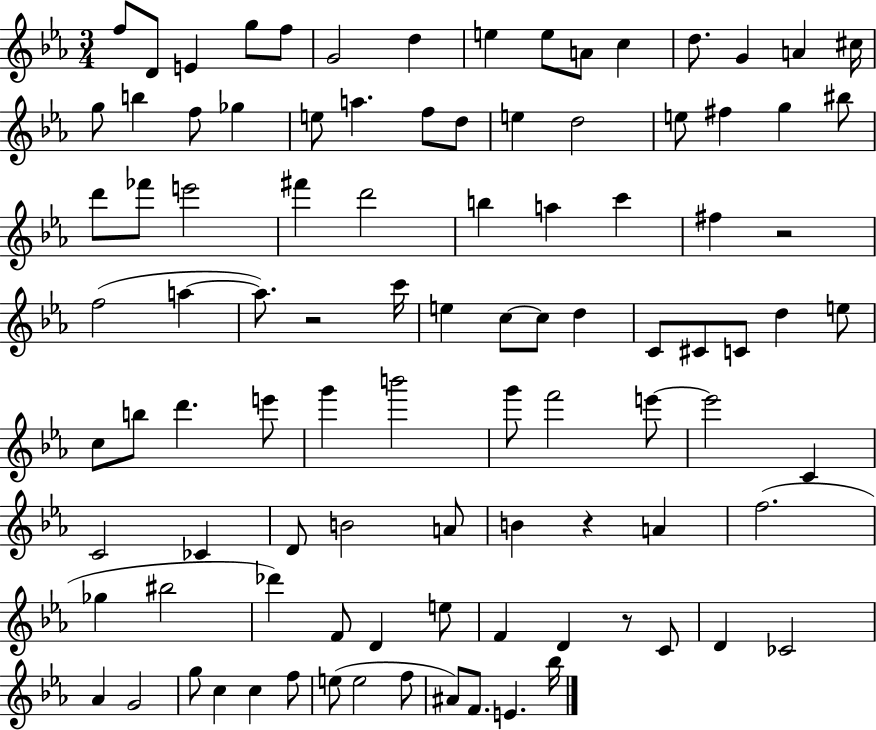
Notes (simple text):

F5/e D4/e E4/q G5/e F5/e G4/h D5/q E5/q E5/e A4/e C5/q D5/e. G4/q A4/q C#5/s G5/e B5/q F5/e Gb5/q E5/e A5/q. F5/e D5/e E5/q D5/h E5/e F#5/q G5/q B#5/e D6/e Fb6/e E6/h F#6/q D6/h B5/q A5/q C6/q F#5/q R/h F5/h A5/q A5/e. R/h C6/s E5/q C5/e C5/e D5/q C4/e C#4/e C4/e D5/q E5/e C5/e B5/e D6/q. E6/e G6/q B6/h G6/e F6/h E6/e E6/h C4/q C4/h Cb4/q D4/e B4/h A4/e B4/q R/q A4/q F5/h. Gb5/q B#5/h Db6/q F4/e D4/q E5/e F4/q D4/q R/e C4/e D4/q Cb4/h Ab4/q G4/h G5/e C5/q C5/q F5/e E5/e E5/h F5/e A#4/e F4/e. E4/q. Bb5/s